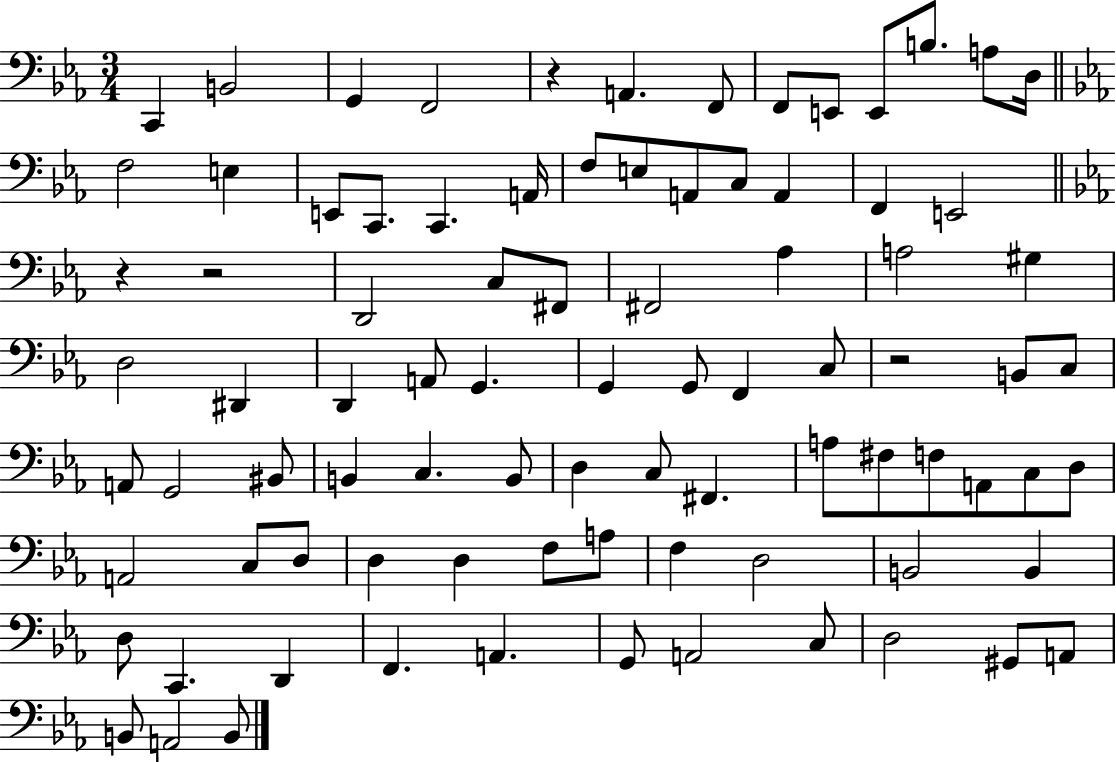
C2/q B2/h G2/q F2/h R/q A2/q. F2/e F2/e E2/e E2/e B3/e. A3/e D3/s F3/h E3/q E2/e C2/e. C2/q. A2/s F3/e E3/e A2/e C3/e A2/q F2/q E2/h R/q R/h D2/h C3/e F#2/e F#2/h Ab3/q A3/h G#3/q D3/h D#2/q D2/q A2/e G2/q. G2/q G2/e F2/q C3/e R/h B2/e C3/e A2/e G2/h B#2/e B2/q C3/q. B2/e D3/q C3/e F#2/q. A3/e F#3/e F3/e A2/e C3/e D3/e A2/h C3/e D3/e D3/q D3/q F3/e A3/e F3/q D3/h B2/h B2/q D3/e C2/q. D2/q F2/q. A2/q. G2/e A2/h C3/e D3/h G#2/e A2/e B2/e A2/h B2/e